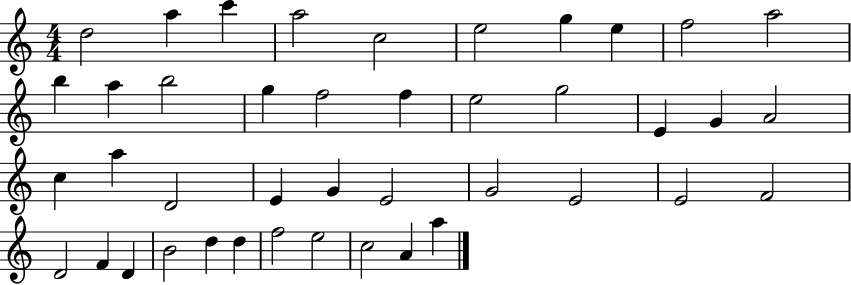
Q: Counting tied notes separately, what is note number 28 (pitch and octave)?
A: G4